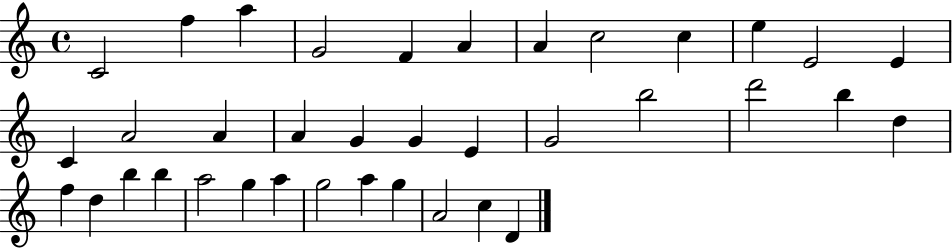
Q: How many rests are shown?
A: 0